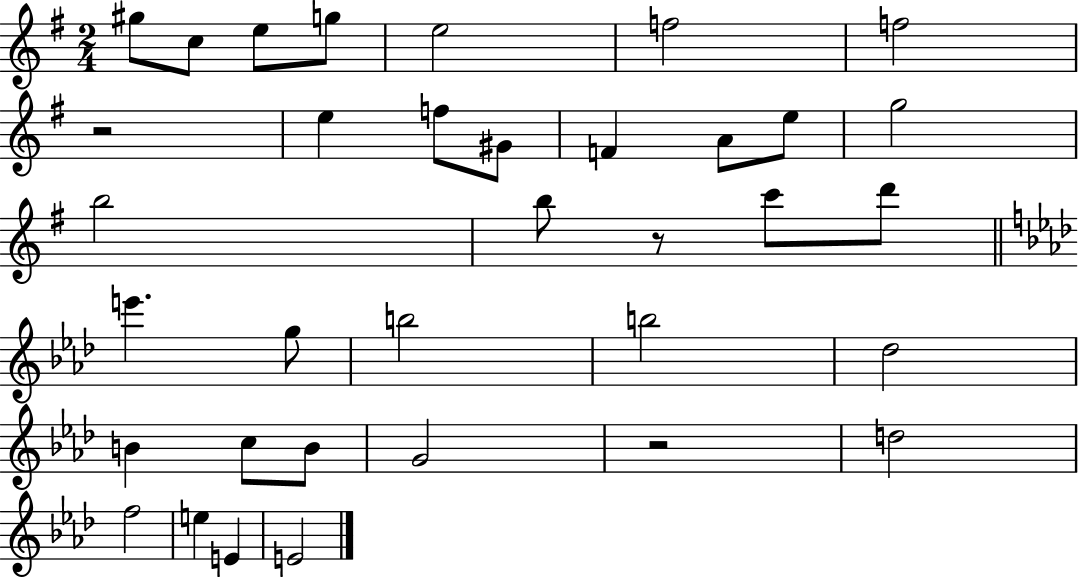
G#5/e C5/e E5/e G5/e E5/h F5/h F5/h R/h E5/q F5/e G#4/e F4/q A4/e E5/e G5/h B5/h B5/e R/e C6/e D6/e E6/q. G5/e B5/h B5/h Db5/h B4/q C5/e B4/e G4/h R/h D5/h F5/h E5/q E4/q E4/h